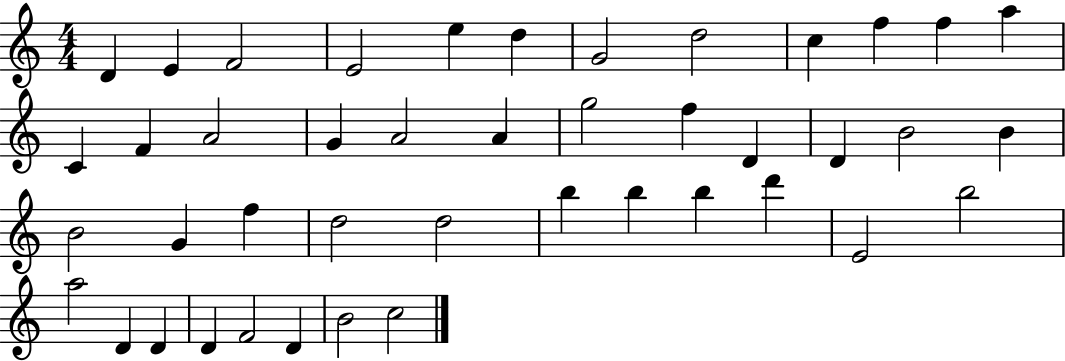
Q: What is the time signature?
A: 4/4